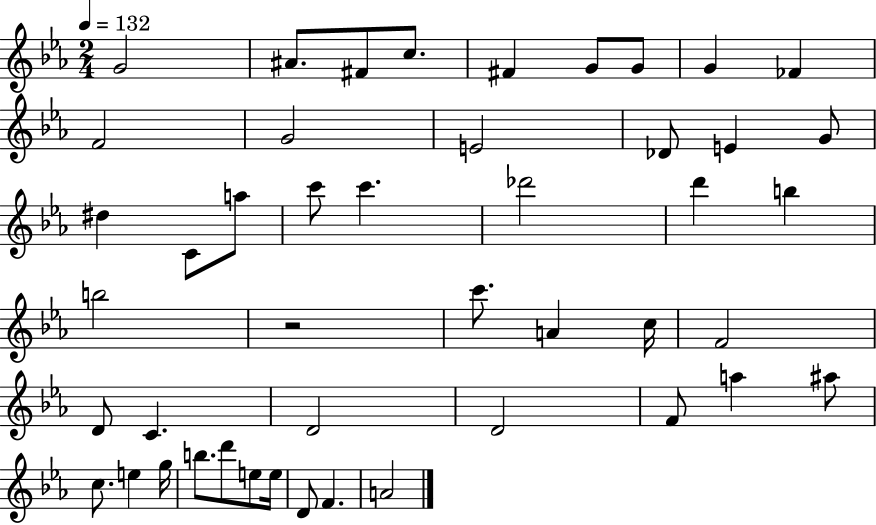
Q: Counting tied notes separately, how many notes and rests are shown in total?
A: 46